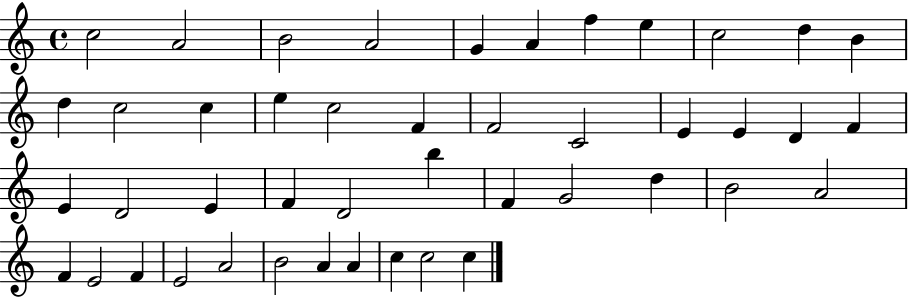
{
  \clef treble
  \time 4/4
  \defaultTimeSignature
  \key c \major
  c''2 a'2 | b'2 a'2 | g'4 a'4 f''4 e''4 | c''2 d''4 b'4 | \break d''4 c''2 c''4 | e''4 c''2 f'4 | f'2 c'2 | e'4 e'4 d'4 f'4 | \break e'4 d'2 e'4 | f'4 d'2 b''4 | f'4 g'2 d''4 | b'2 a'2 | \break f'4 e'2 f'4 | e'2 a'2 | b'2 a'4 a'4 | c''4 c''2 c''4 | \break \bar "|."
}